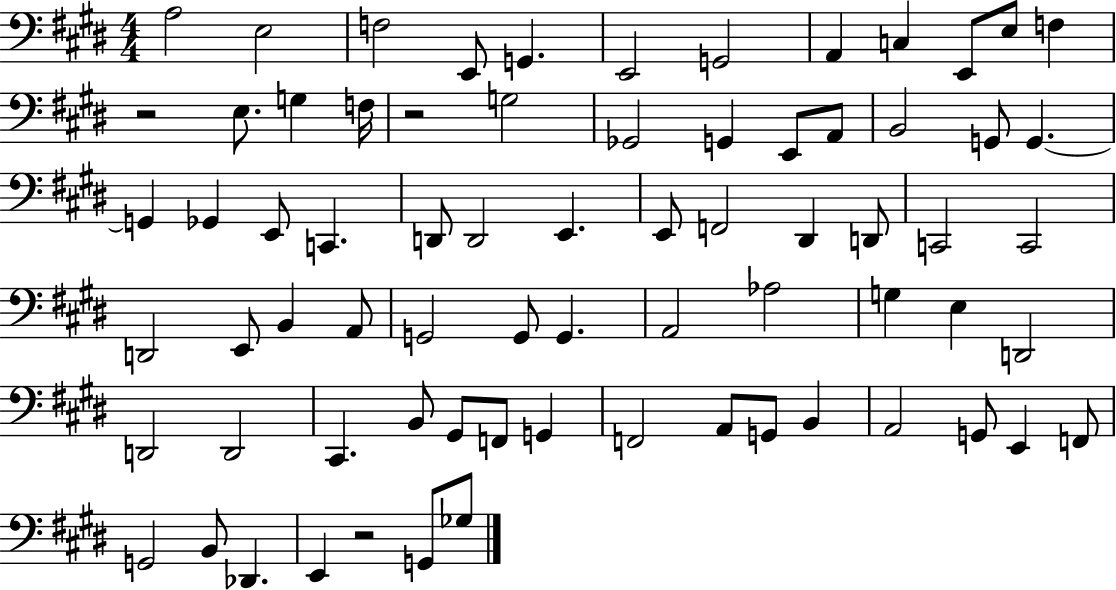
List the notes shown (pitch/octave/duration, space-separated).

A3/h E3/h F3/h E2/e G2/q. E2/h G2/h A2/q C3/q E2/e E3/e F3/q R/h E3/e. G3/q F3/s R/h G3/h Gb2/h G2/q E2/e A2/e B2/h G2/e G2/q. G2/q Gb2/q E2/e C2/q. D2/e D2/h E2/q. E2/e F2/h D#2/q D2/e C2/h C2/h D2/h E2/e B2/q A2/e G2/h G2/e G2/q. A2/h Ab3/h G3/q E3/q D2/h D2/h D2/h C#2/q. B2/e G#2/e F2/e G2/q F2/h A2/e G2/e B2/q A2/h G2/e E2/q F2/e G2/h B2/e Db2/q. E2/q R/h G2/e Gb3/e